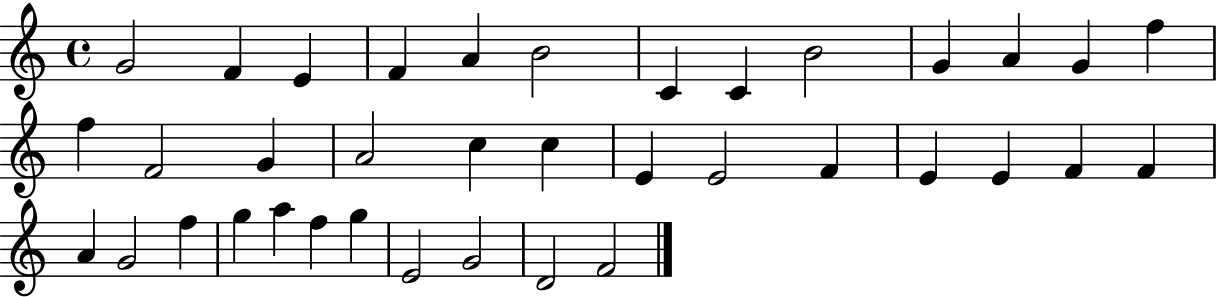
{
  \clef treble
  \time 4/4
  \defaultTimeSignature
  \key c \major
  g'2 f'4 e'4 | f'4 a'4 b'2 | c'4 c'4 b'2 | g'4 a'4 g'4 f''4 | \break f''4 f'2 g'4 | a'2 c''4 c''4 | e'4 e'2 f'4 | e'4 e'4 f'4 f'4 | \break a'4 g'2 f''4 | g''4 a''4 f''4 g''4 | e'2 g'2 | d'2 f'2 | \break \bar "|."
}